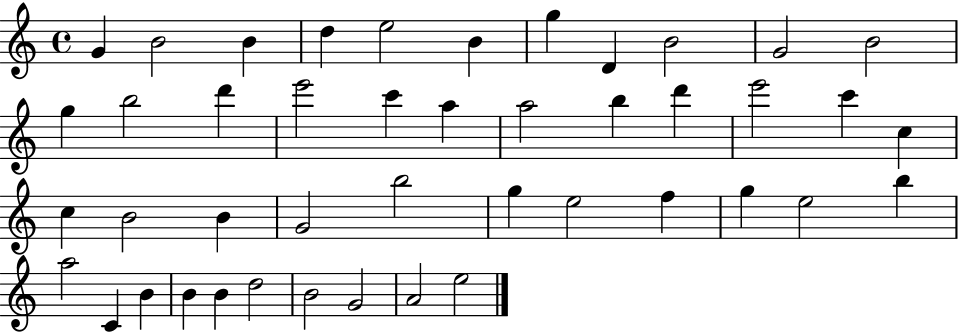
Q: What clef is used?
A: treble